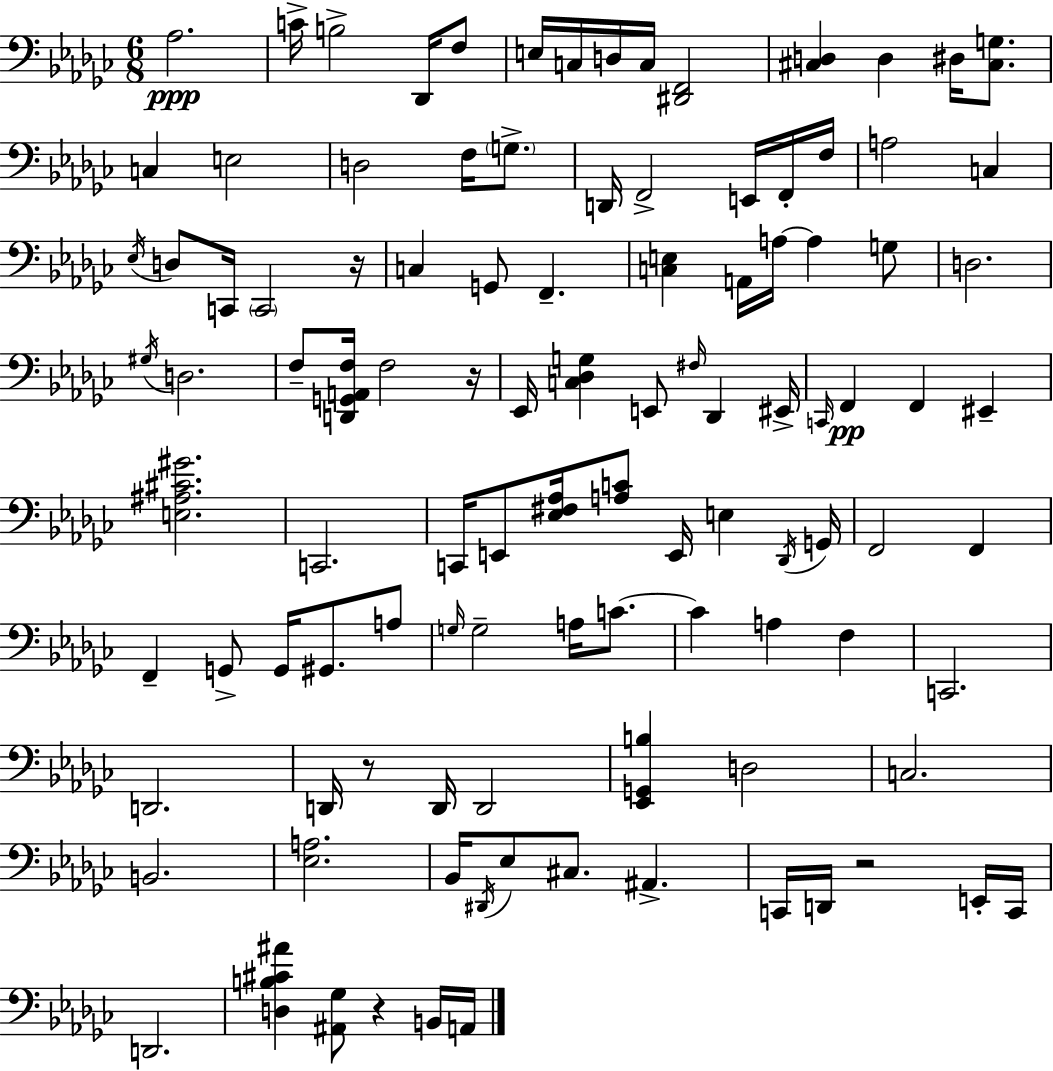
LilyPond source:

{
  \clef bass
  \numericTimeSignature
  \time 6/8
  \key ees \minor
  aes2.\ppp | c'16-> b2-> des,16 f8 | e16 c16 d16 c16 <dis, f,>2 | <cis d>4 d4 dis16 <cis g>8. | \break c4 e2 | d2 f16 \parenthesize g8.-> | d,16 f,2-> e,16 f,16-. f16 | a2 c4 | \break \acciaccatura { ees16 } d8 c,16 \parenthesize c,2 r16 | c4 g,8 f,4.-- | <c e>4 a,16 a16~ a4 g8 | d2. | \break \acciaccatura { gis16 } d2. | f8-- <d, g, a, f>16 f2 r16 | ees,16 <c des g>4 e,8 \grace { fis16 } des,4 eis,16-> | \grace { c,16 } f,4\pp f,4 eis,4-- | \break <e ais cis' gis'>2. | c,2. | c,16 e,8 <ees fis aes>16 <a c'>8 e,16 e4 \acciaccatura { des,16 } g,16 | f,2 f,4 | \break f,4-- g,8-> g,16 gis,8. a8 | \grace { g16 } g2-- a16 c'8.~ | c'4 a4 f4 | c,2. | \break d,2. | d,16 r8 d,16 d,2 | <ees, g, b>4 d2 | c2. | \break b,2. | <ees a>2. | bes,16 \acciaccatura { dis,16 } ees8 cis8. ais,4.-> | c,16 d,16 r2 e,16-. c,16 | \break d,2. | <d b cis' ais'>4 <ais, ges>8 r4 b,16 a,16 | \bar "|."
}